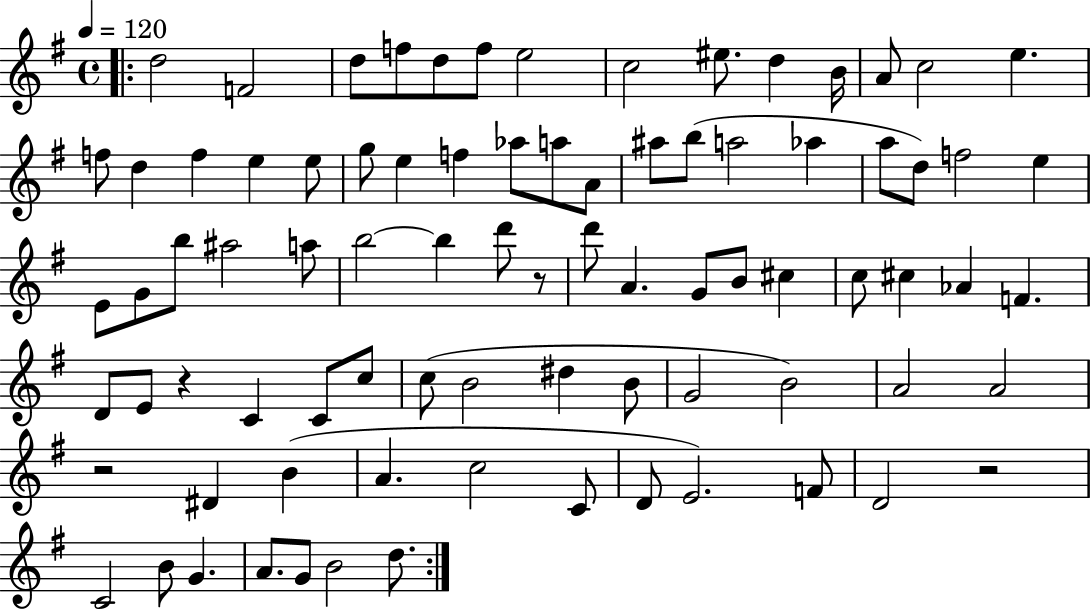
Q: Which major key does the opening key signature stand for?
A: G major